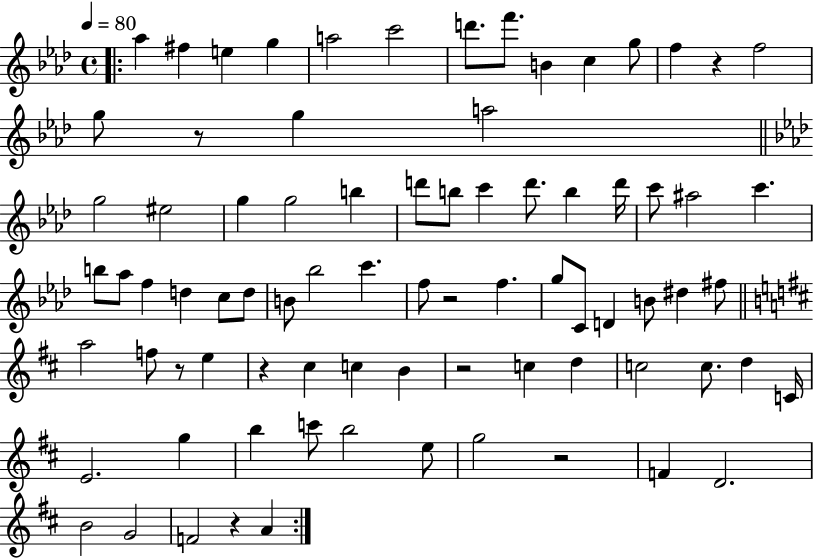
Ab5/q F#5/q E5/q G5/q A5/h C6/h D6/e. F6/e. B4/q C5/q G5/e F5/q R/q F5/h G5/e R/e G5/q A5/h G5/h E#5/h G5/q G5/h B5/q D6/e B5/e C6/q D6/e. B5/q D6/s C6/e A#5/h C6/q. B5/e Ab5/e F5/q D5/q C5/e D5/e B4/e Bb5/h C6/q. F5/e R/h F5/q. G5/e C4/e D4/q B4/e D#5/q F#5/e A5/h F5/e R/e E5/q R/q C#5/q C5/q B4/q R/h C5/q D5/q C5/h C5/e. D5/q C4/s E4/h. G5/q B5/q C6/e B5/h E5/e G5/h R/h F4/q D4/h. B4/h G4/h F4/h R/q A4/q